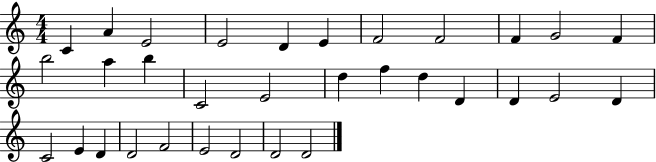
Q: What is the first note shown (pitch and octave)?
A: C4